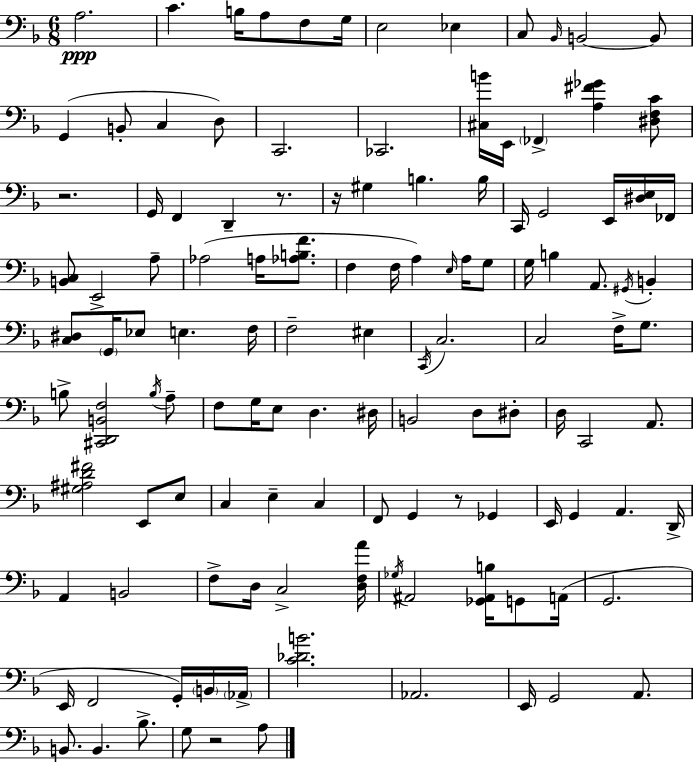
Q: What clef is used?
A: bass